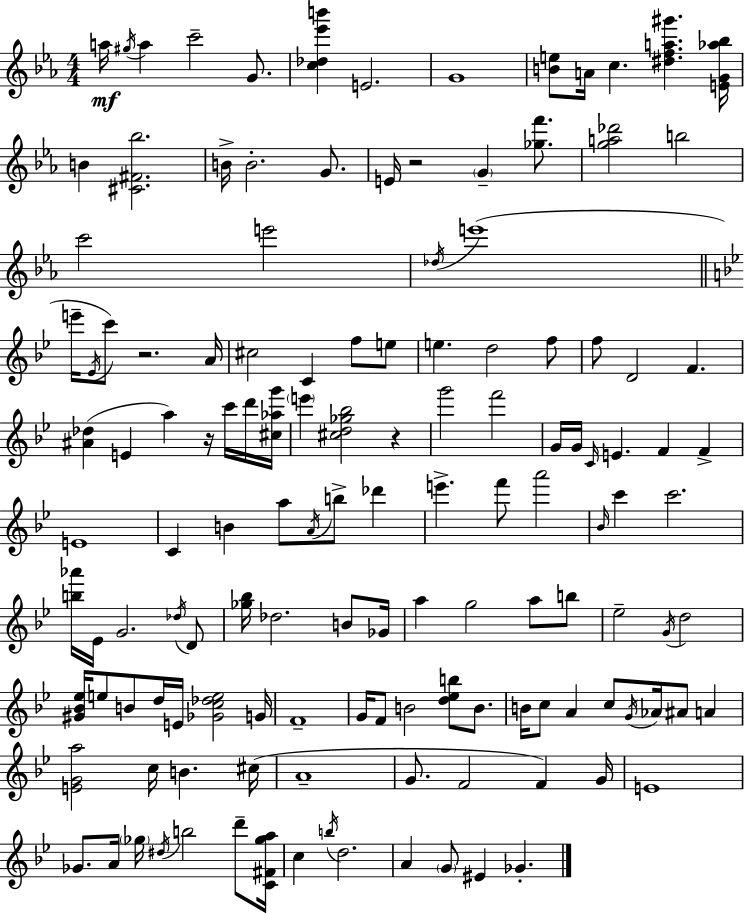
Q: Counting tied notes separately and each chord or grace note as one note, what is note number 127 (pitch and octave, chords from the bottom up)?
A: D5